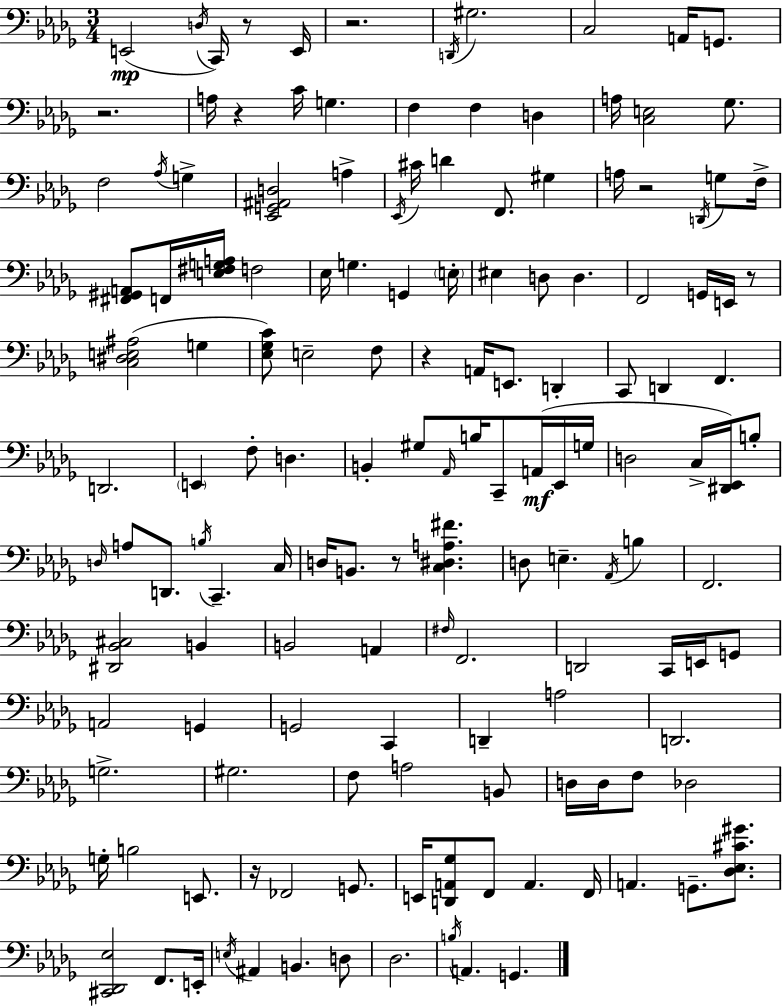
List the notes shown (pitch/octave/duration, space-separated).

E2/h {D3/s} C2/s R/e E2/s R/h. {D2/s} G#3/h. C3/h A2/s G2/e. R/h. A3/s R/q C4/s G3/q. F3/q F3/q D3/q A3/s [C3,E3]/h Gb3/e. F3/h {Ab3/s} G3/q [Eb2,G2,A#2,D3]/h A3/q {Eb2/s} C#4/s D4/q F2/e. G#3/q A3/s R/h {D2/s} G3/e F3/s [F#2,G#2,A2]/e F2/s [E3,F#3,G3,A3]/s F3/h Eb3/s G3/q. G2/q E3/s E#3/q D3/e D3/q. F2/h G2/s E2/s R/e [C3,D#3,E3,A#3]/h G3/q [Eb3,Gb3,C4]/e E3/h F3/e R/q A2/s E2/e. D2/q C2/e D2/q F2/q. D2/h. E2/q F3/e D3/q. B2/q G#3/e {Ab2/s} B3/s C2/e A2/s Eb2/s G3/s D3/h C3/s [D#2,Eb2]/s B3/e {D3/s} A3/e D2/e. {B3/s} C2/q. C3/s D3/s B2/e. R/e [C3,D#3,A3,F#4]/q. D3/e E3/q. {Ab2/s} B3/q F2/h. [D#2,Bb2,C#3]/h B2/q B2/h A2/q {F#3/s} F2/h. D2/h C2/s E2/s G2/e A2/h G2/q G2/h C2/q D2/q A3/h D2/h. G3/h. G#3/h. F3/e A3/h B2/e D3/s D3/s F3/e Db3/h G3/s B3/h E2/e. R/s Fb2/h G2/e. E2/s [D2,A2,Gb3]/e F2/e A2/q. F2/s A2/q. G2/e. [Db3,Eb3,C#4,G#4]/e. [C#2,Db2,Eb3]/h F2/e. E2/s {E3/s} A#2/q B2/q. D3/e Db3/h. {B3/s} A2/q. G2/q.